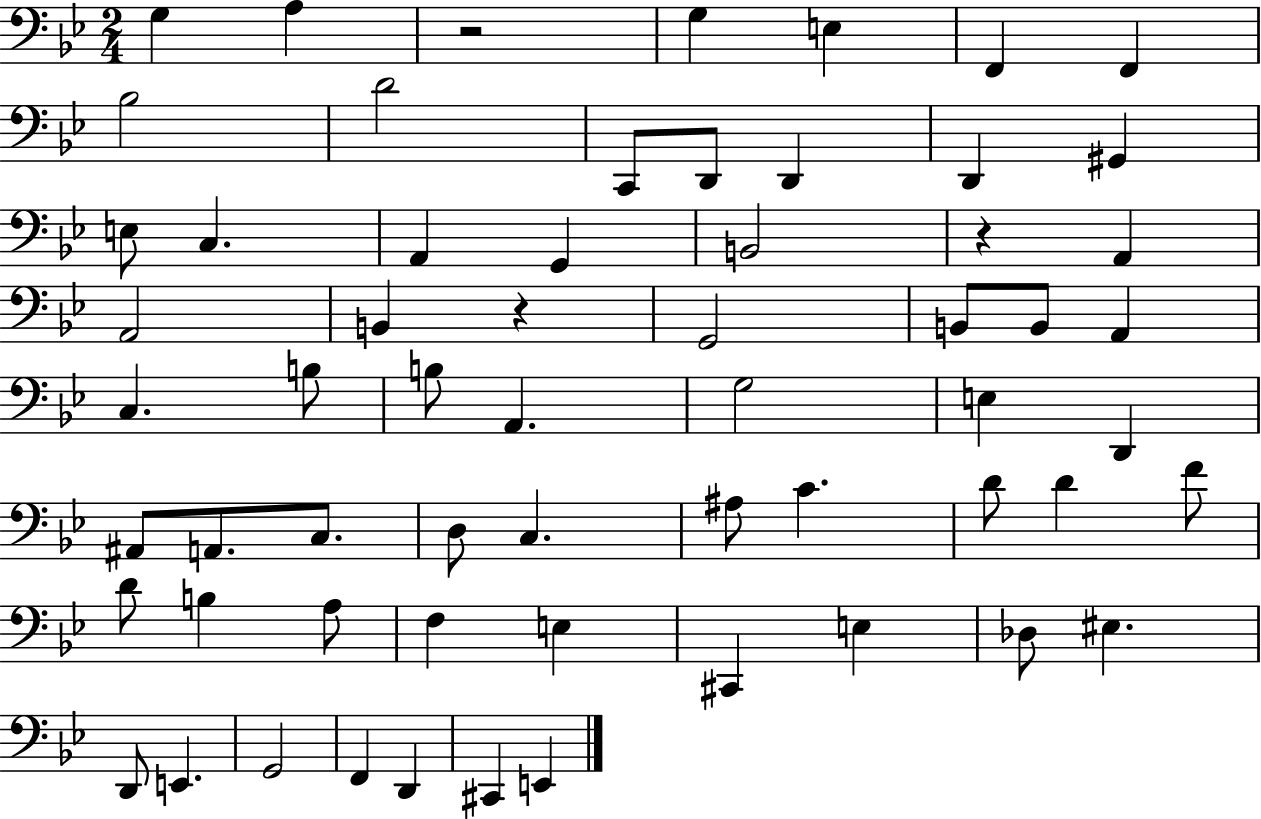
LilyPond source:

{
  \clef bass
  \numericTimeSignature
  \time 2/4
  \key bes \major
  g4 a4 | r2 | g4 e4 | f,4 f,4 | \break bes2 | d'2 | c,8 d,8 d,4 | d,4 gis,4 | \break e8 c4. | a,4 g,4 | b,2 | r4 a,4 | \break a,2 | b,4 r4 | g,2 | b,8 b,8 a,4 | \break c4. b8 | b8 a,4. | g2 | e4 d,4 | \break ais,8 a,8. c8. | d8 c4. | ais8 c'4. | d'8 d'4 f'8 | \break d'8 b4 a8 | f4 e4 | cis,4 e4 | des8 eis4. | \break d,8 e,4. | g,2 | f,4 d,4 | cis,4 e,4 | \break \bar "|."
}